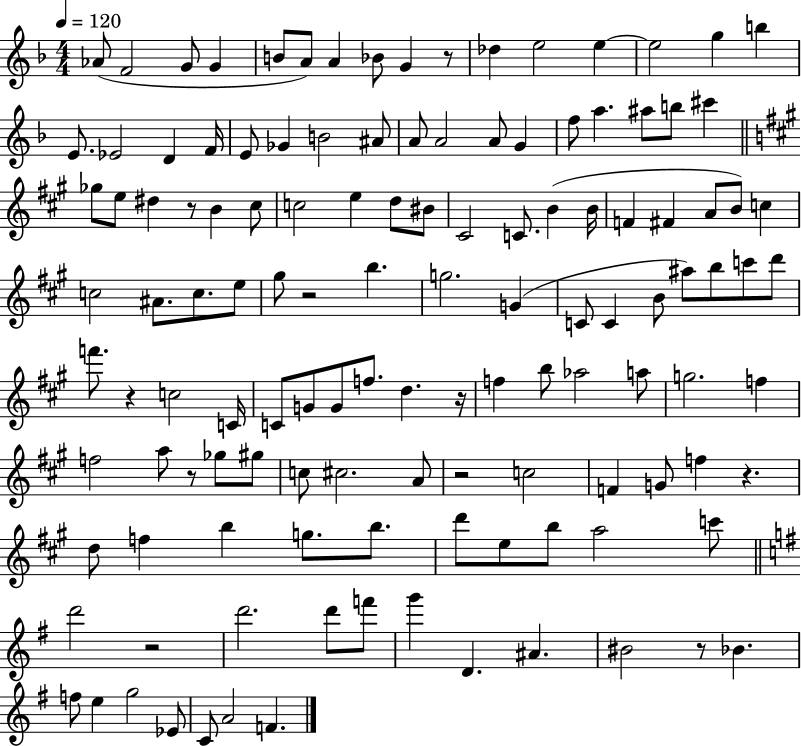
Ab4/e F4/h G4/e G4/q B4/e A4/e A4/q Bb4/e G4/q R/e Db5/q E5/h E5/q E5/h G5/q B5/q E4/e. Eb4/h D4/q F4/s E4/e Gb4/q B4/h A#4/e A4/e A4/h A4/e G4/q F5/e A5/q. A#5/e B5/e C#6/q Gb5/e E5/e D#5/q R/e B4/q C#5/e C5/h E5/q D5/e B#4/e C#4/h C4/e. B4/q B4/s F4/q F#4/q A4/e B4/e C5/q C5/h A#4/e. C5/e. E5/e G#5/e R/h B5/q. G5/h. G4/q C4/e C4/q B4/e A#5/e B5/e C6/e D6/e F6/e. R/q C5/h C4/s C4/e G4/e G4/e F5/e. D5/q. R/s F5/q B5/e Ab5/h A5/e G5/h. F5/q F5/h A5/e R/e Gb5/e G#5/e C5/e C#5/h. A4/e R/h C5/h F4/q G4/e F5/q R/q. D5/e F5/q B5/q G5/e. B5/e. D6/e E5/e B5/e A5/h C6/e D6/h R/h D6/h. D6/e F6/e G6/q D4/q. A#4/q. B#4/h R/e Bb4/q. F5/e E5/q G5/h Eb4/e C4/e A4/h F4/q.